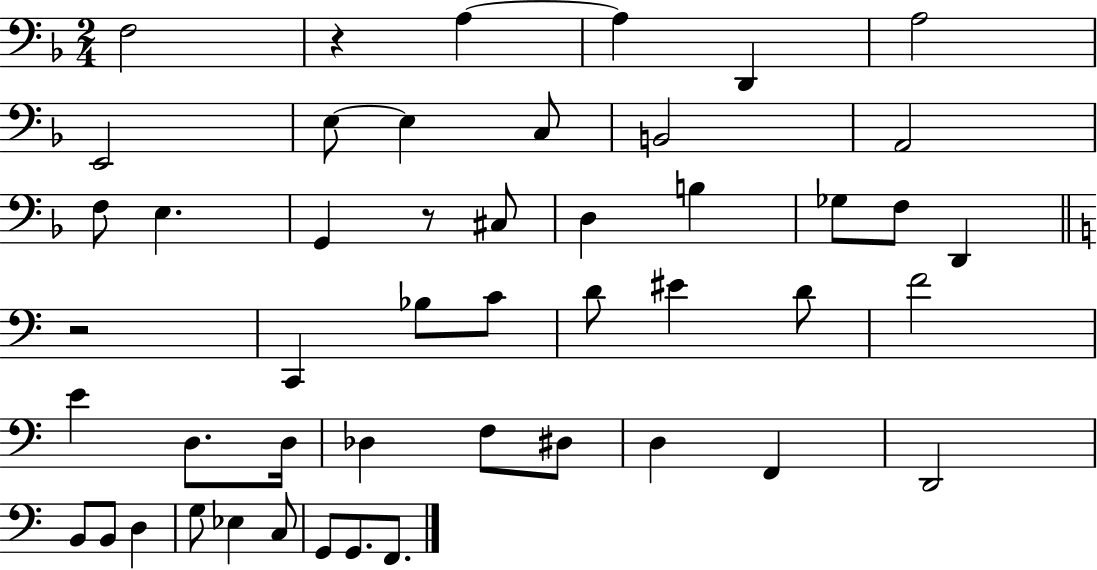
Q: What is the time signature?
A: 2/4